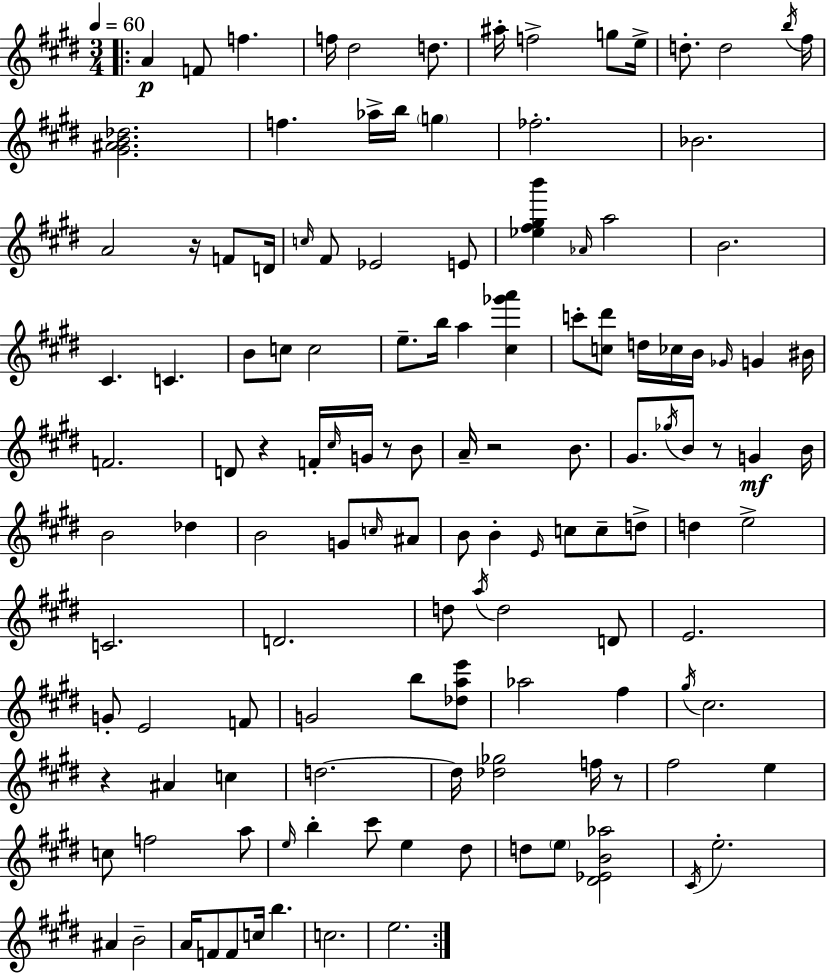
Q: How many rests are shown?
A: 7